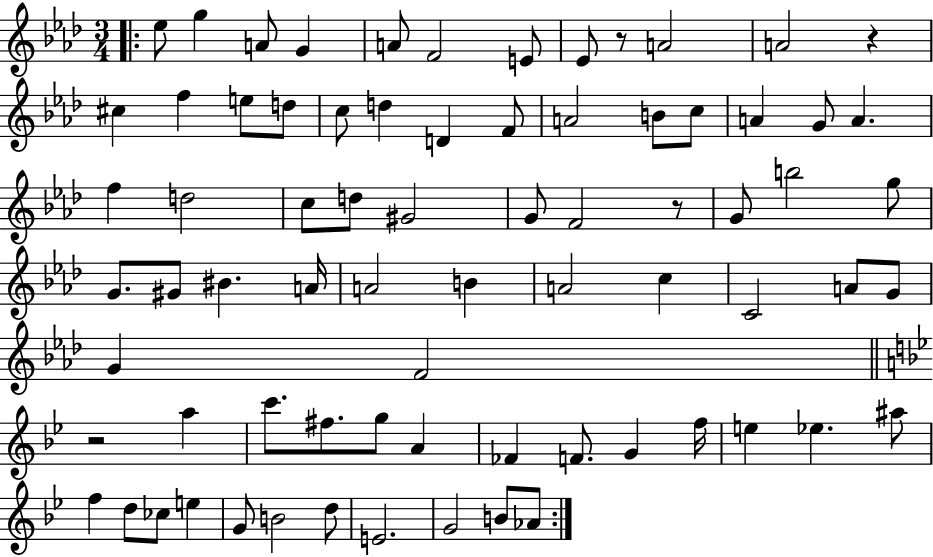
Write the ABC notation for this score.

X:1
T:
M:3/4
L:1/8
K:Ab
|: e g2 =A G2 | =A F4 =E | E z =A4 | =A4 z2 |
^c2 f2 =e =d | c =d2 =D2 F | =A4 =B c | =A2 G =A3 |
f2 =d4 | c =d ^G4 | G F4 z | G =b4 g |
G3/2 ^G ^B3 =A/2 | =A4 =B2 | =A4 c2 | C4 =A G |
G2 F4 ||
K:Bb
z4 a2 | c'3/2 ^f3/2 g A2 | _F2 =F3/2 G2 =f/2 | =e2 _e3 ^a |
f2 d _c =e2 | G =B4 d | =E6 | G4 =B _A :|